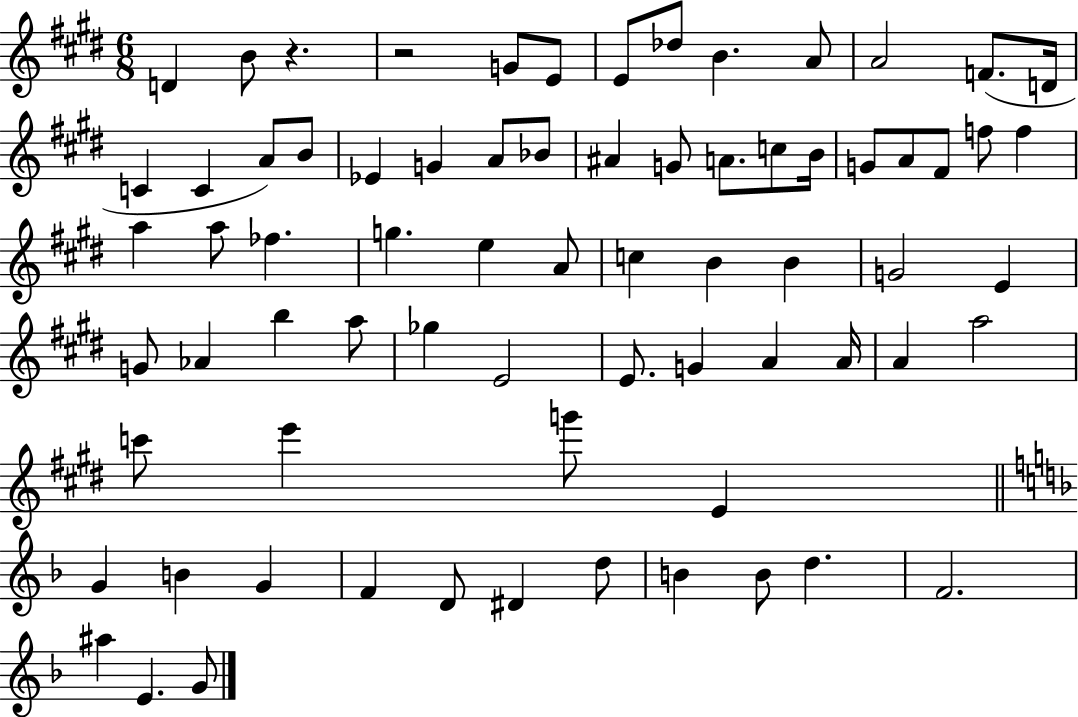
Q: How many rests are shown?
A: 2